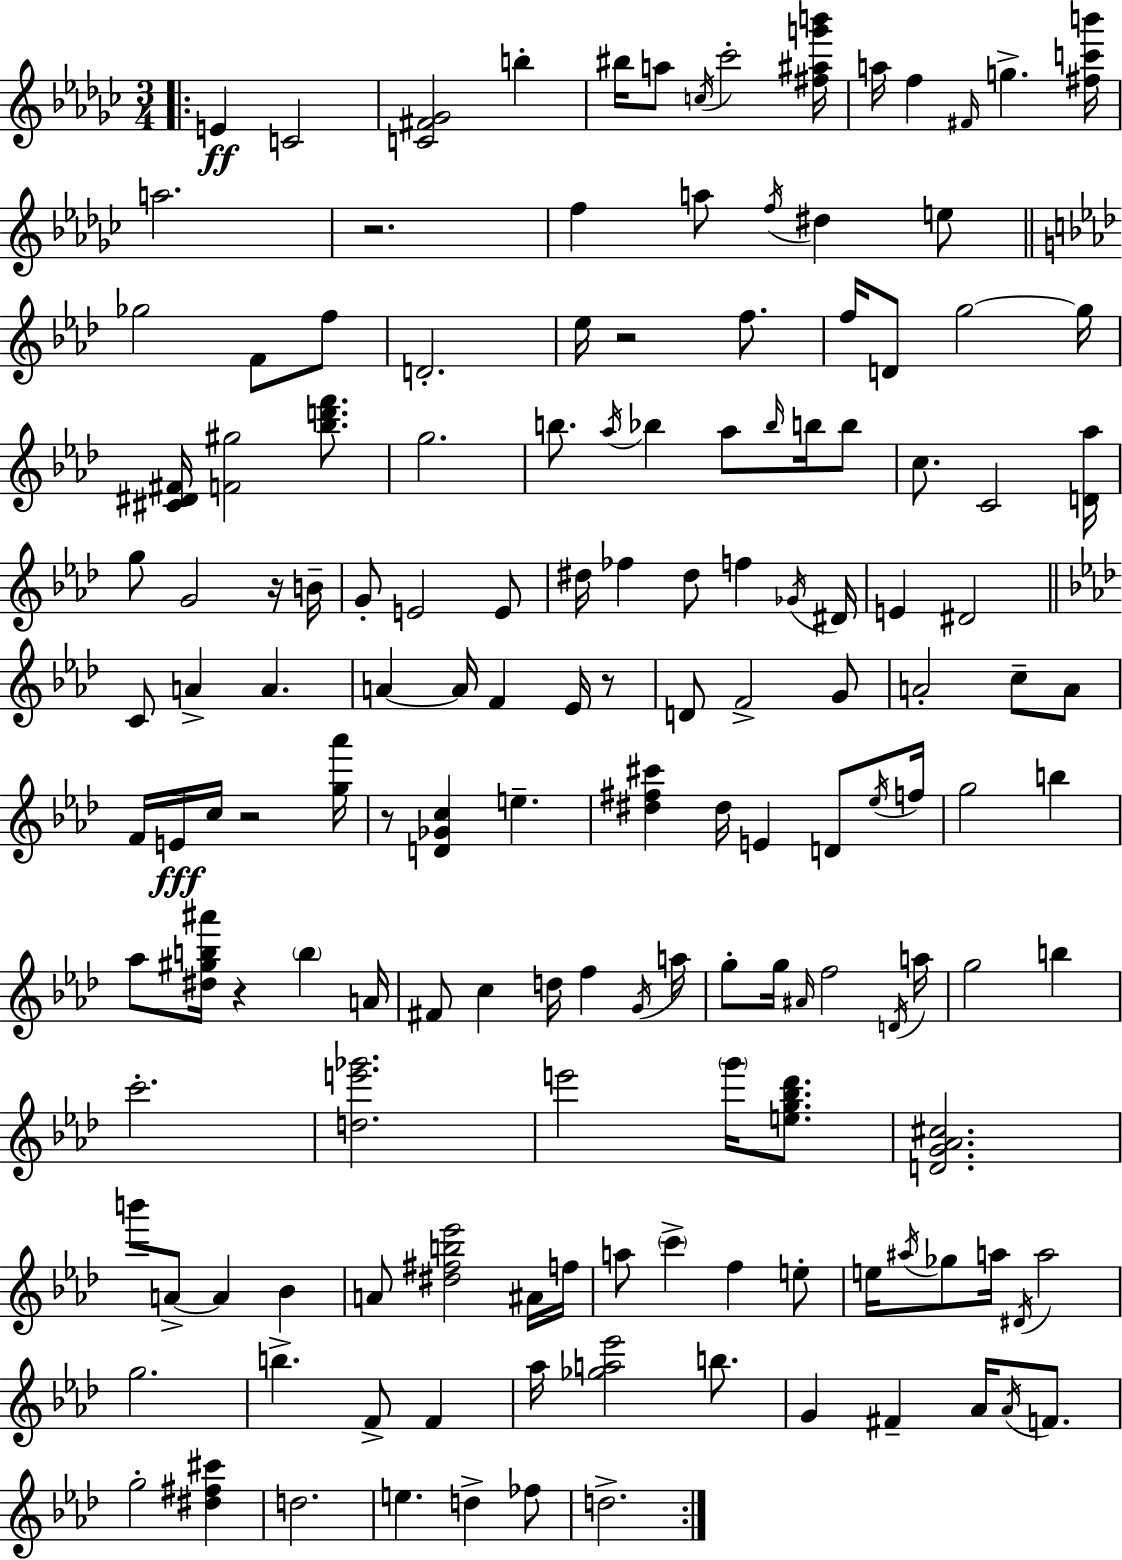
X:1
T:
M:3/4
L:1/8
K:Ebm
|: !ff!=E2 =C4 | [=C^FG]4 .=b2 | ^b/2 =a {/=c/2} ._c'4 [^f^a=g'=b']/2 | =a/2 f2 {^F/2} !accent!=g3 [^f=c'=b']/2 |
=a6 | z6 | f2 =a {/f/2} ^d2 =e ||
K:Fm
_g4 F f | .=D6 | e/2 z4 f3/2 | f/2 =D g4- g/2 |
[^C^D^F]/2 [=F^g]4 [b=d'=f']3/2 | g6 | =b3/2 {/a/2} _b2 a {_b/2} =b/2 =b | c3/2 C4 [=Da]/2 |
g G4 z/2 !tenuto!=B/2 | .G =E4 =E | ^d/2 _f2 ^d =f2 {/_G/2} ^D/2 | =E2 ^D4 ||
K:Fm
C !accent!=A2 =A3 | =A2- =A/2 F2 E/2 z | =D !accent!F4 G | .=A4 !tenuto!c =A |
F/2 !fff!=E/2 c/2 z4 [ga']/2 | z [=D_Gc]2 !tenuto!=e3 | [^d^f^c']2 ^d/2 =E2 =D {/_e/2} =f/2 | g4 =b2 |
a [^d^g=b^a']/2 z2 =b2 =A/2 | ^F c2 =d/2 =f2 {/G/2} =a/2 | .g g/2 {^A/2} f4 {/=D/2} =a/2 | g4 =b2 |
.c'6 | [=d=e'_g']6 | =e'4 g'/2 [=egbd']3/2 | [=DGA^c]6 |
=b' !accent!=A- =A2 _B2 | =A [^d^f=be']4 ^A/2 =f/2 | =a !accent!c'2 f2 .=e | =e/2 {/^a/2} _g =a/2 {/^D/2} =a4 |
g6 | !accent!=b3 !accent!F F2 | a/2 [_g=ae']4 =b3/2 | G2 !tenuto!^F2 A/2 {/A/2} =F3/2 |
.g4 [^d^f^c']2 | =d6 | =e3 !accent!=d2 _f | !accent!=d6 :|